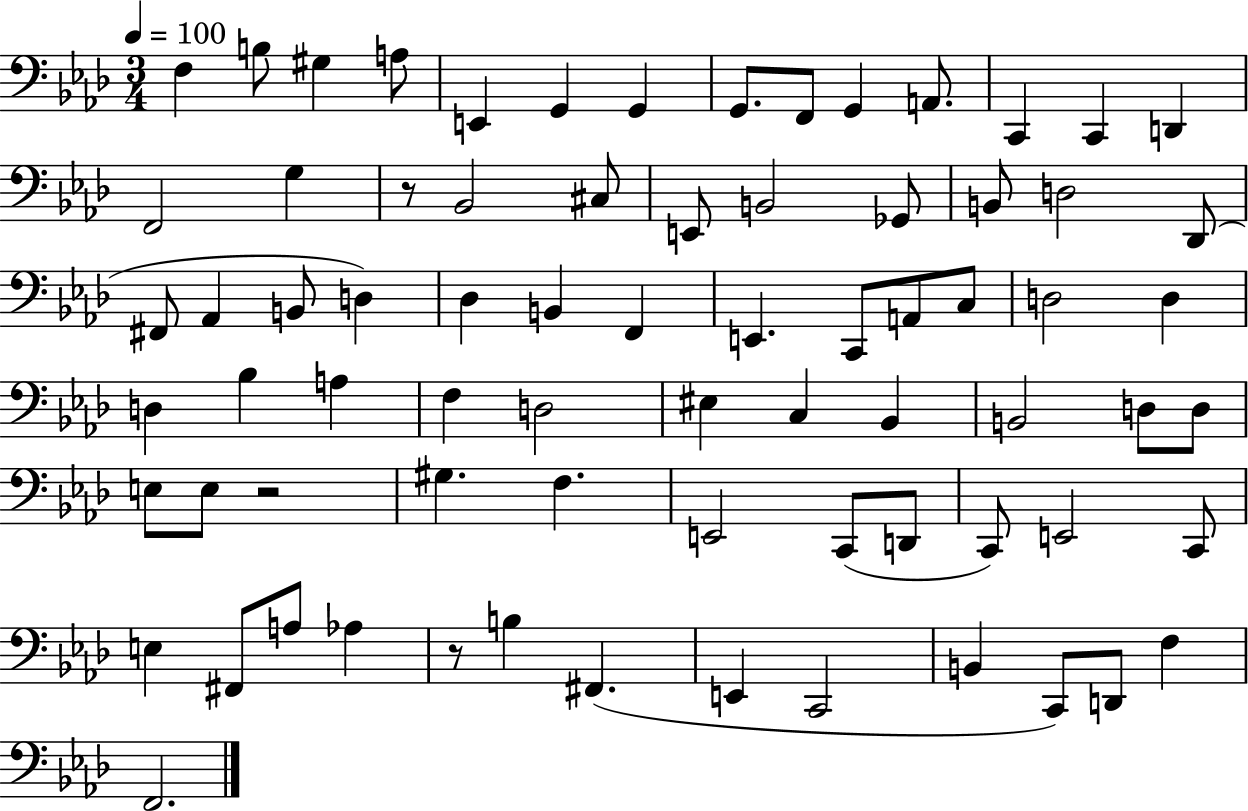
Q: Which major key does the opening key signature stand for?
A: Ab major